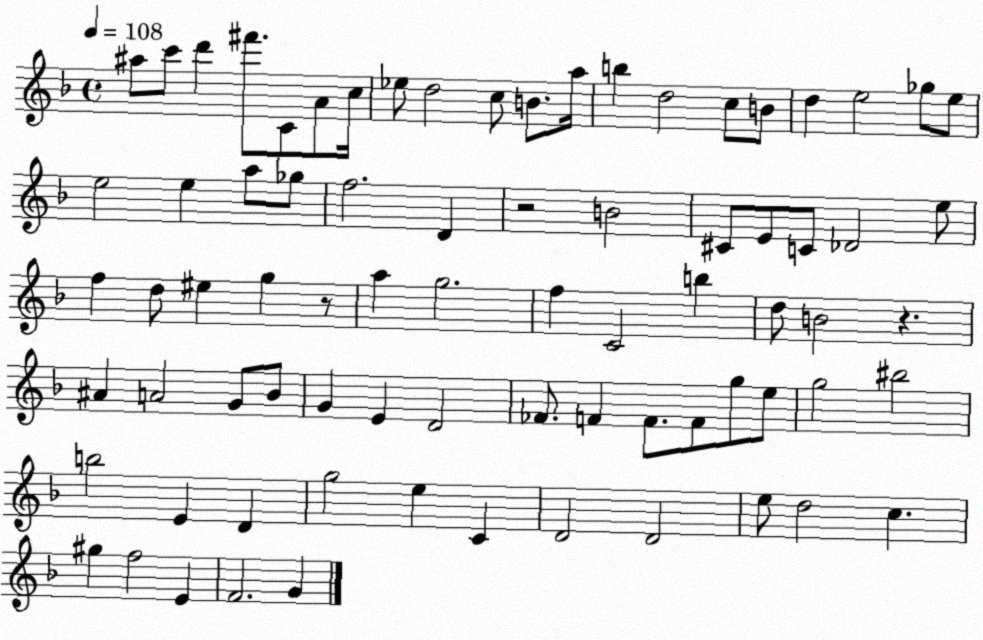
X:1
T:
M:C
L:1/8
Q:1/4=108
K:F
^a c' d'2 ^f'3/2 C =A c/2 | _e d4 c =B3/2 a/2 | =b2 d4 c =B | d2 e4 _g e |
e4 e2 a _g | f6 D2 | z4 =B4 | ^C E =C _D4 e |
f2 d ^e2 g2 z | a2 g6 | f2 C4 =b2 | d =B4 z3 |
^A2 =A4 G B | G2 E2 D4 | _F3/2 =F2 =F3/2 =F g e | g4 ^b4 |
=b4 E2 D2 | g4 e2 C2 | D4 D4 | e d4 c3 |
^g2 f4 E2 | F6 G2 |]